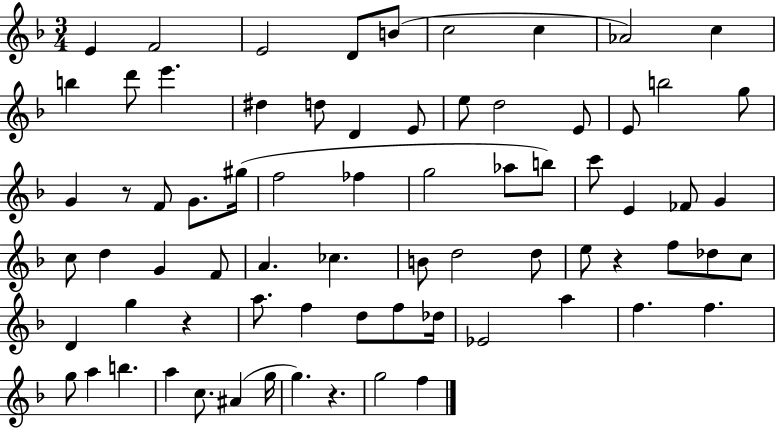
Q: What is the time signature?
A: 3/4